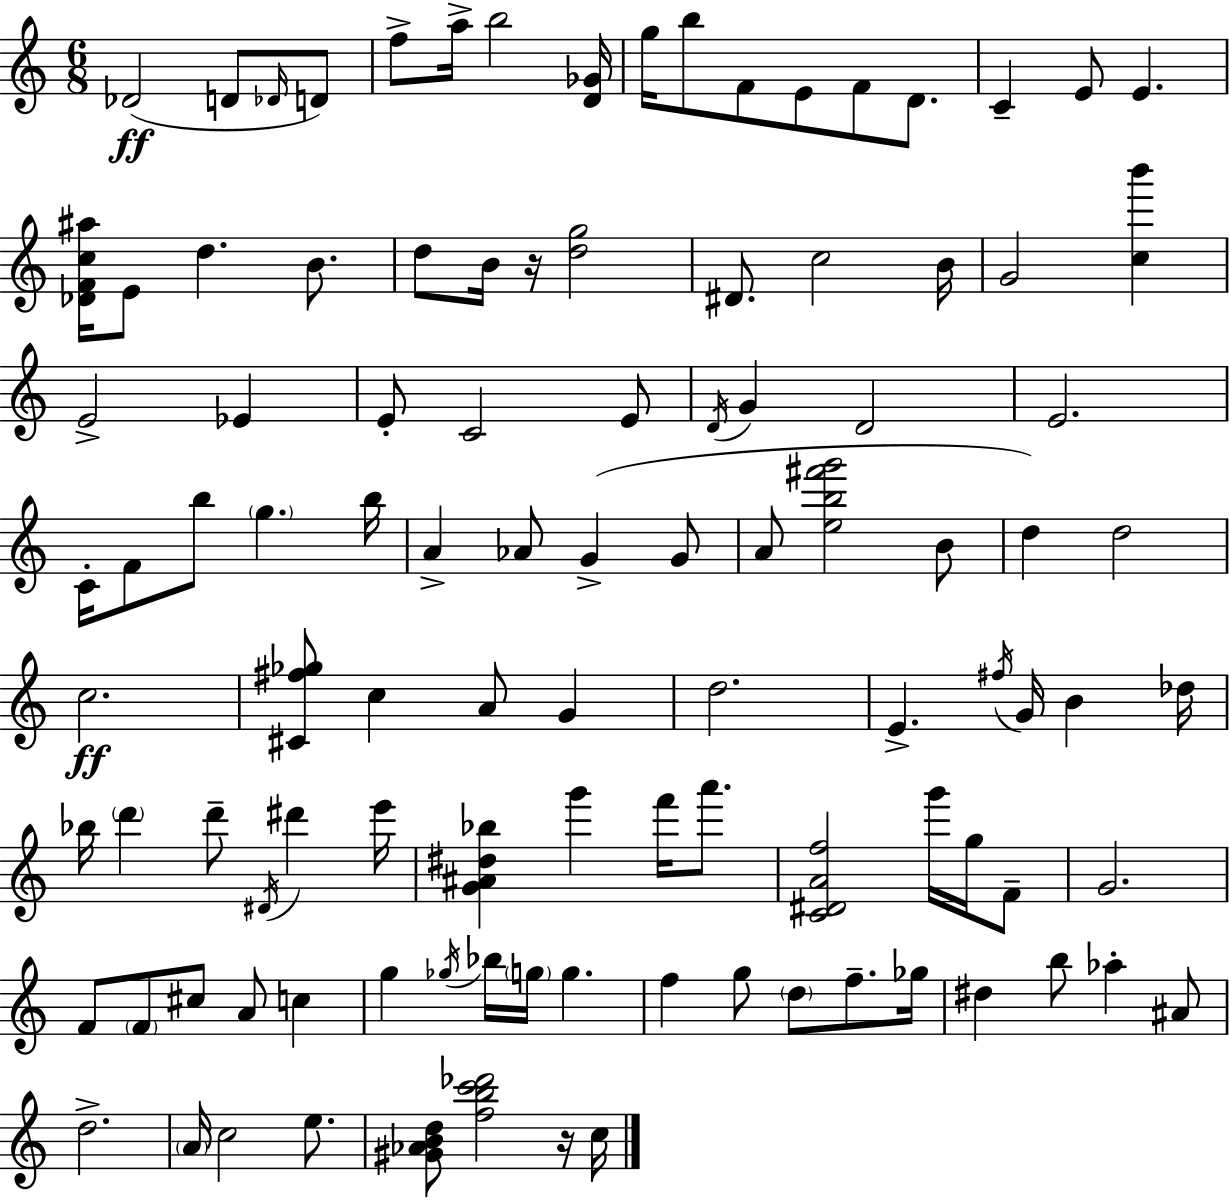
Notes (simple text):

Db4/h D4/e {Db4/s} D4/e F5/e A5/s B5/h [D4,Gb4]/s G5/s B5/e F4/e E4/e F4/e D4/e. C4/q E4/e E4/q. [Db4,F4,C5,A#5]/s E4/e D5/q. B4/e. D5/e B4/s R/s [D5,G5]/h D#4/e. C5/h B4/s G4/h [C5,B6]/q E4/h Eb4/q E4/e C4/h E4/e {D4/s} G4/q D4/h E4/h. C4/s F4/e B5/e G5/q. B5/s A4/q Ab4/e G4/q G4/e A4/e [E5,B5,F#6,G6]/h B4/e D5/q D5/h C5/h. [C#4,F#5,Gb5]/e C5/q A4/e G4/q D5/h. E4/q. {F#5/s} G4/s B4/q Db5/s Bb5/s D6/q D6/e {D#4/s} D#6/q E6/s [G4,A#4,D#5,Bb5]/q G6/q F6/s A6/e. [C4,D#4,A4,F5]/h G6/s G5/s F4/e G4/h. F4/e F4/e C#5/e A4/e C5/q G5/q {Gb5/s} Bb5/s G5/s G5/q. F5/q G5/e D5/e F5/e. Gb5/s D#5/q B5/e Ab5/q A#4/e D5/h. A4/s C5/h E5/e. [G#4,Ab4,B4,D5]/e [F5,B5,C6,Db6]/h R/s C5/s